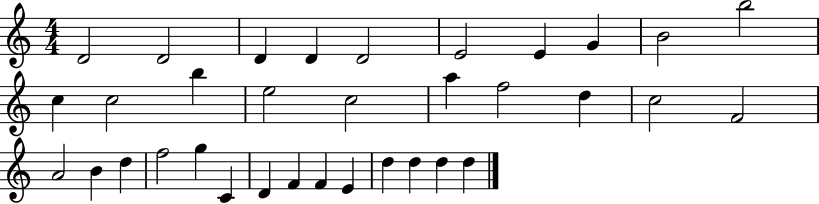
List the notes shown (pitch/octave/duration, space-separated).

D4/h D4/h D4/q D4/q D4/h E4/h E4/q G4/q B4/h B5/h C5/q C5/h B5/q E5/h C5/h A5/q F5/h D5/q C5/h F4/h A4/h B4/q D5/q F5/h G5/q C4/q D4/q F4/q F4/q E4/q D5/q D5/q D5/q D5/q